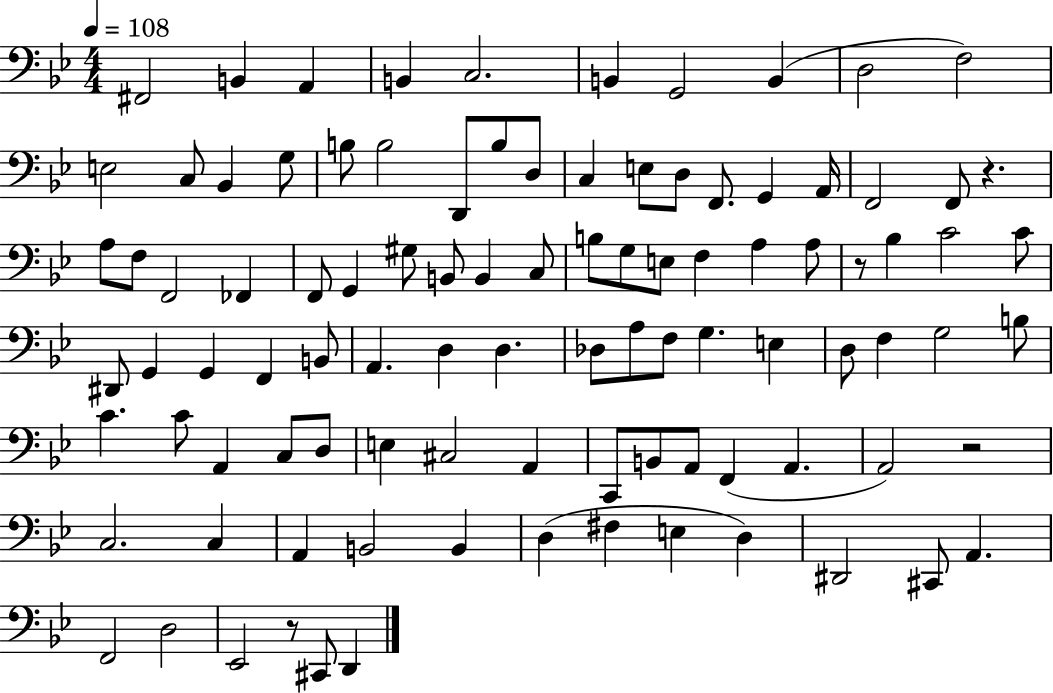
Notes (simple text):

F#2/h B2/q A2/q B2/q C3/h. B2/q G2/h B2/q D3/h F3/h E3/h C3/e Bb2/q G3/e B3/e B3/h D2/e B3/e D3/e C3/q E3/e D3/e F2/e. G2/q A2/s F2/h F2/e R/q. A3/e F3/e F2/h Fb2/q F2/e G2/q G#3/e B2/e B2/q C3/e B3/e G3/e E3/e F3/q A3/q A3/e R/e Bb3/q C4/h C4/e D#2/e G2/q G2/q F2/q B2/e A2/q. D3/q D3/q. Db3/e A3/e F3/e G3/q. E3/q D3/e F3/q G3/h B3/e C4/q. C4/e A2/q C3/e D3/e E3/q C#3/h A2/q C2/e B2/e A2/e F2/q A2/q. A2/h R/h C3/h. C3/q A2/q B2/h B2/q D3/q F#3/q E3/q D3/q D#2/h C#2/e A2/q. F2/h D3/h Eb2/h R/e C#2/e D2/q